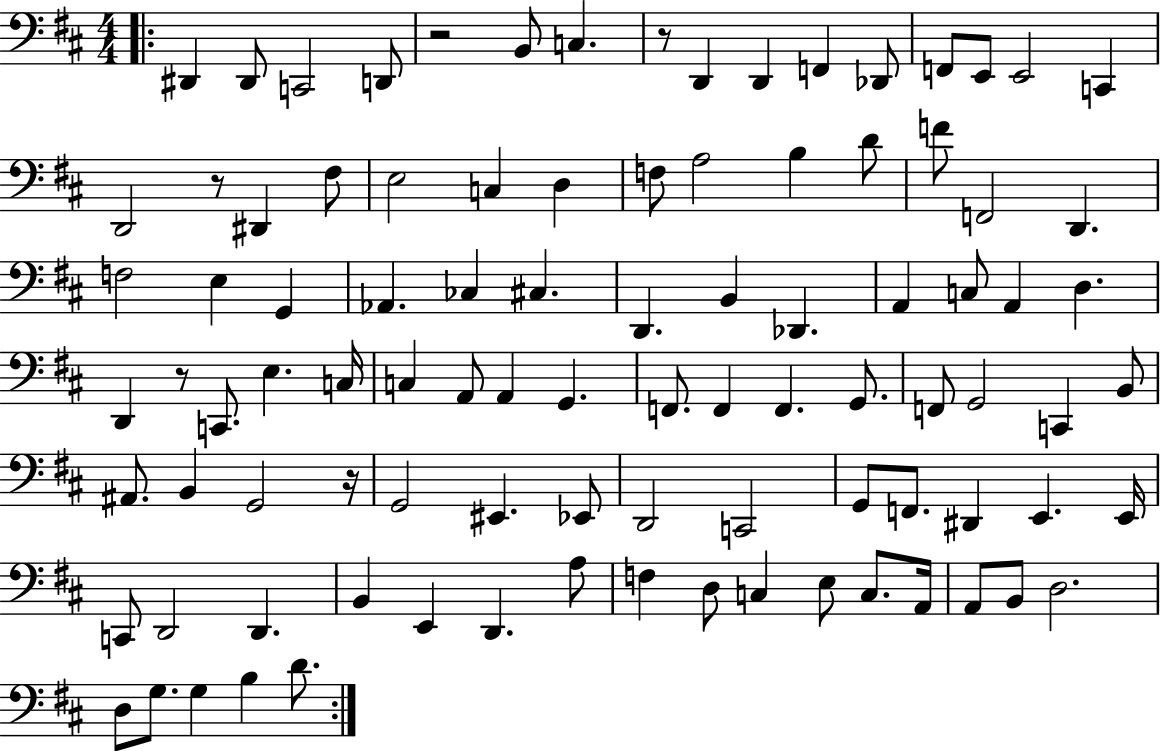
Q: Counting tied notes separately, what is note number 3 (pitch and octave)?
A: C2